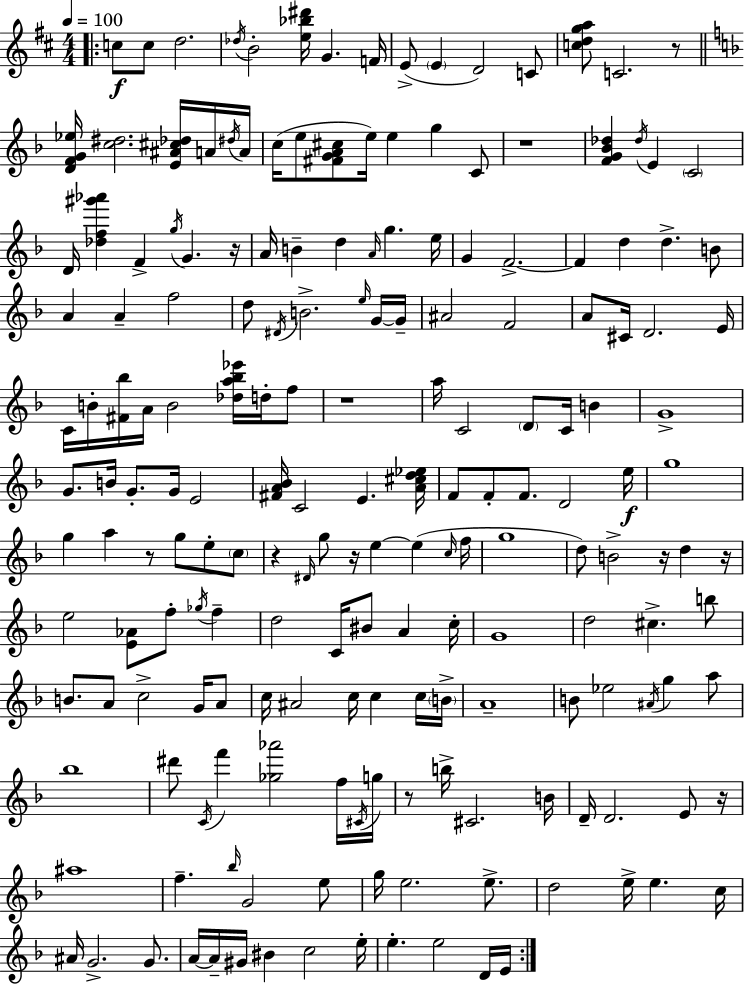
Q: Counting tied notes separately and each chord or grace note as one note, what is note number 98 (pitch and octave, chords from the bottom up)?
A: D#4